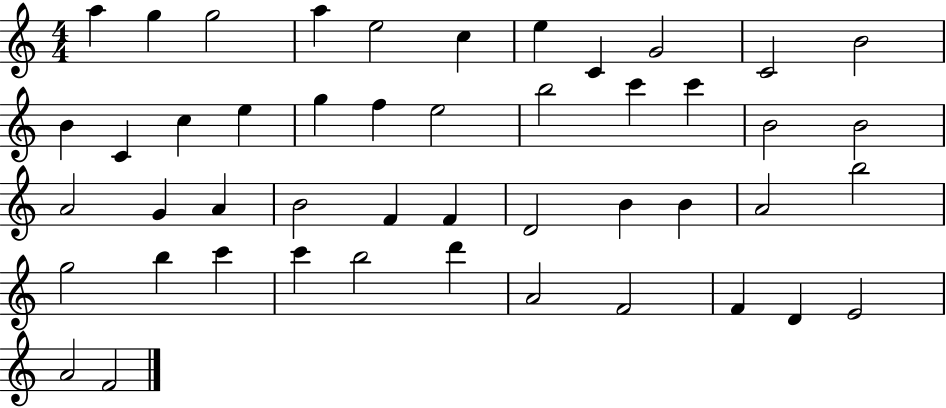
X:1
T:
M:4/4
L:1/8
K:C
a2 g2 g4 | a2 e4 c2 | e2 C2 G4 | C4 B4 |
B2 C2 c2 e2 | g2 f2 e4 | b4 c'2 c'2 | B4 B4 |
A4 G2 A2 | B4 F2 F2 | D4 B2 B2 | A4 b4 |
g4 b2 c'2 | c'2 b4 d'2 | A4 F4 | F2 D2 E4 |
A4 F4 |]